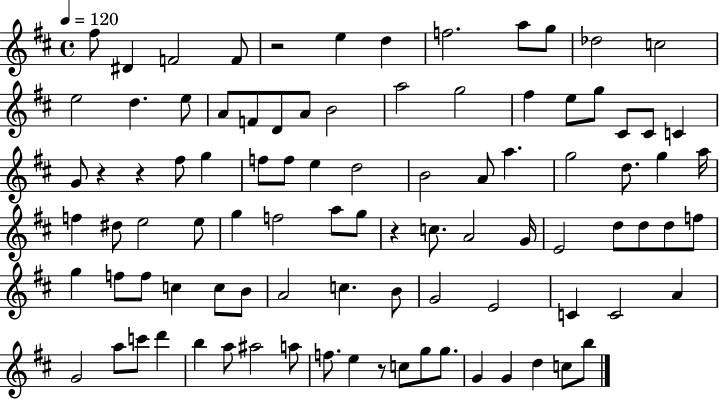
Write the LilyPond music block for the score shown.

{
  \clef treble
  \time 4/4
  \defaultTimeSignature
  \key d \major
  \tempo 4 = 120
  fis''8 dis'4 f'2 f'8 | r2 e''4 d''4 | f''2. a''8 g''8 | des''2 c''2 | \break e''2 d''4. e''8 | a'8 f'8 d'8 a'8 b'2 | a''2 g''2 | fis''4 e''8 g''8 cis'8 cis'8 c'4 | \break g'8 r4 r4 fis''8 g''4 | f''8 f''8 e''4 d''2 | b'2 a'8 a''4. | g''2 d''8. g''4 a''16 | \break f''4 dis''8 e''2 e''8 | g''4 f''2 a''8 g''8 | r4 c''8. a'2 g'16 | e'2 d''8 d''8 d''8 f''8 | \break g''4 f''8 f''8 c''4 c''8 b'8 | a'2 c''4. b'8 | g'2 e'2 | c'4 c'2 a'4 | \break g'2 a''8 c'''8 d'''4 | b''4 a''8 ais''2 a''8 | f''8. e''4 r8 c''8 g''8 g''8. | g'4 g'4 d''4 c''8 b''8 | \break \bar "|."
}